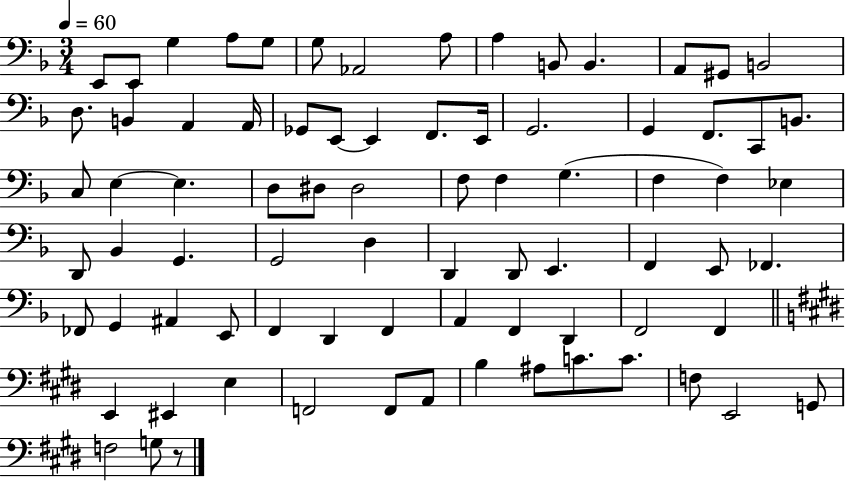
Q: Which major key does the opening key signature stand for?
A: F major